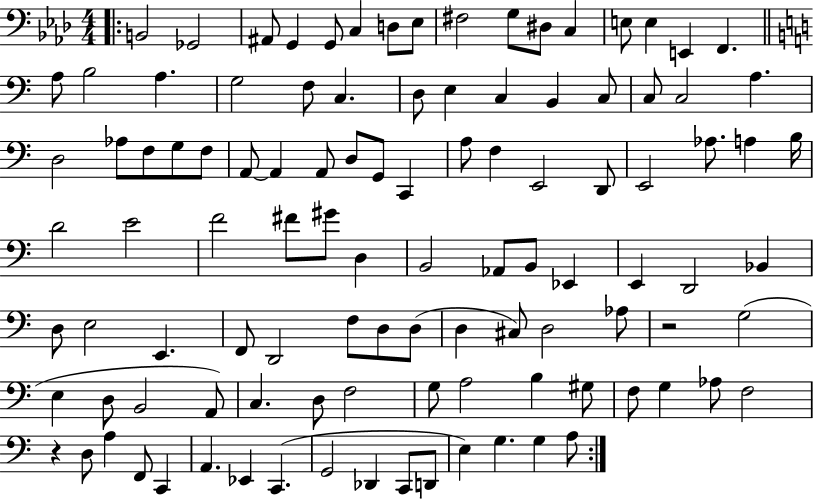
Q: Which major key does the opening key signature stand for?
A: Ab major